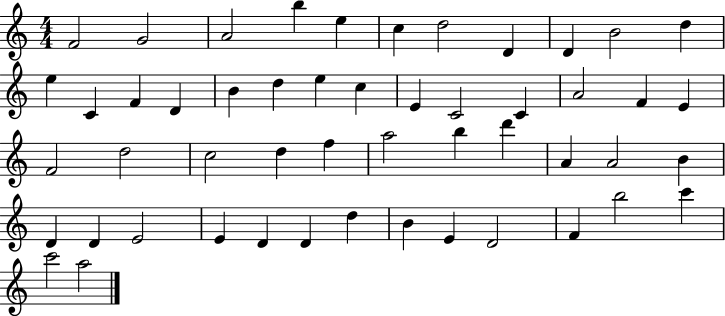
F4/h G4/h A4/h B5/q E5/q C5/q D5/h D4/q D4/q B4/h D5/q E5/q C4/q F4/q D4/q B4/q D5/q E5/q C5/q E4/q C4/h C4/q A4/h F4/q E4/q F4/h D5/h C5/h D5/q F5/q A5/h B5/q D6/q A4/q A4/h B4/q D4/q D4/q E4/h E4/q D4/q D4/q D5/q B4/q E4/q D4/h F4/q B5/h C6/q C6/h A5/h